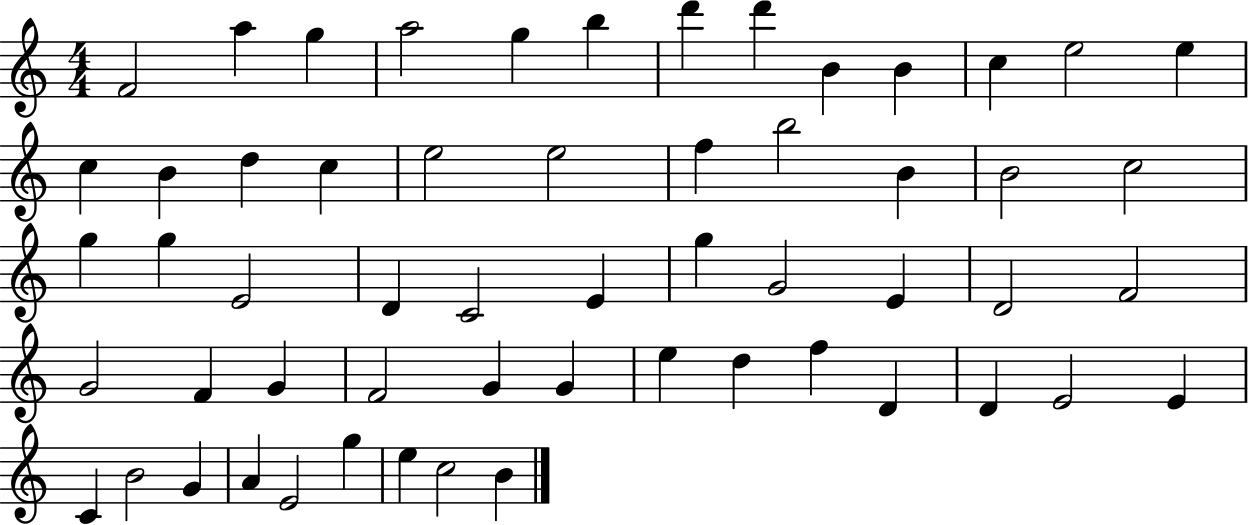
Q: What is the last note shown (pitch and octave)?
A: B4